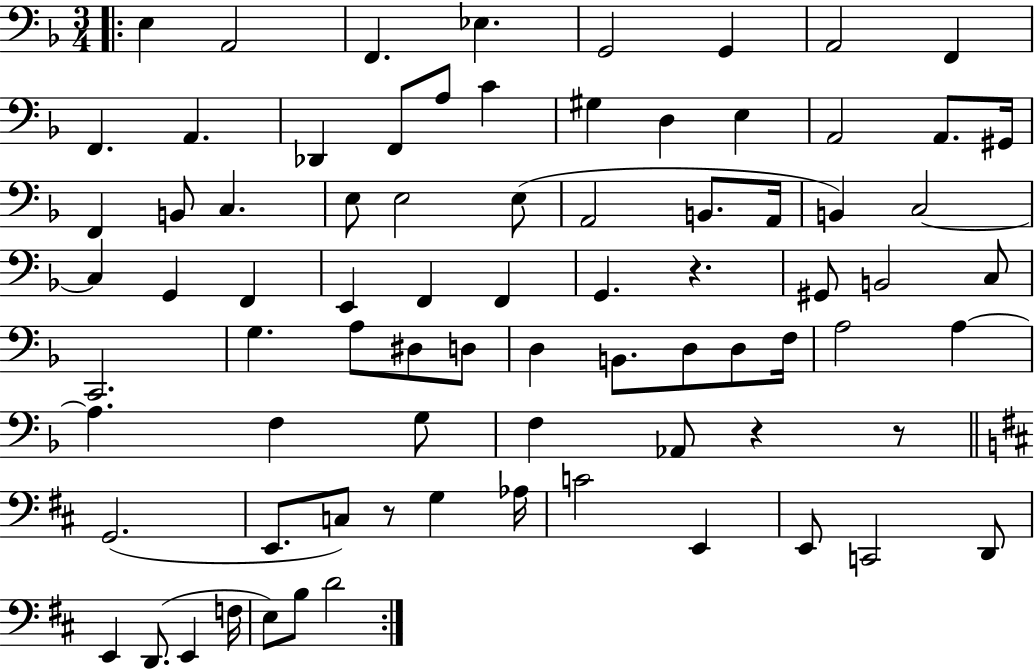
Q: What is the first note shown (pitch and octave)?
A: E3